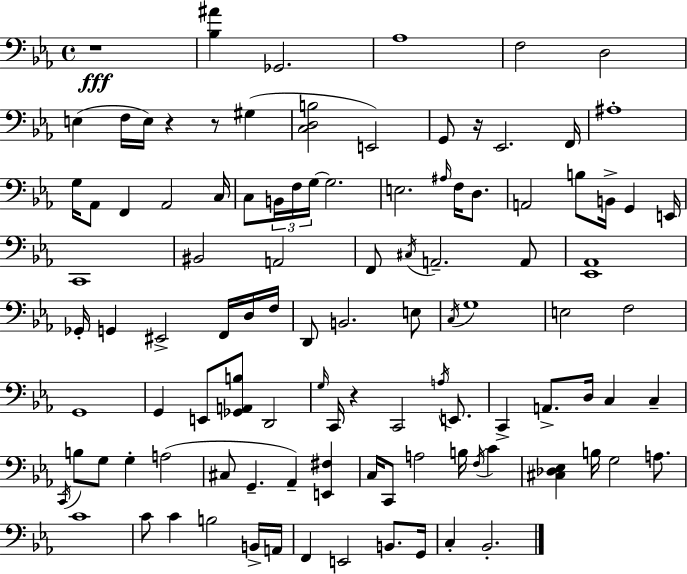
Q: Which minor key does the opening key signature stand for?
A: C minor